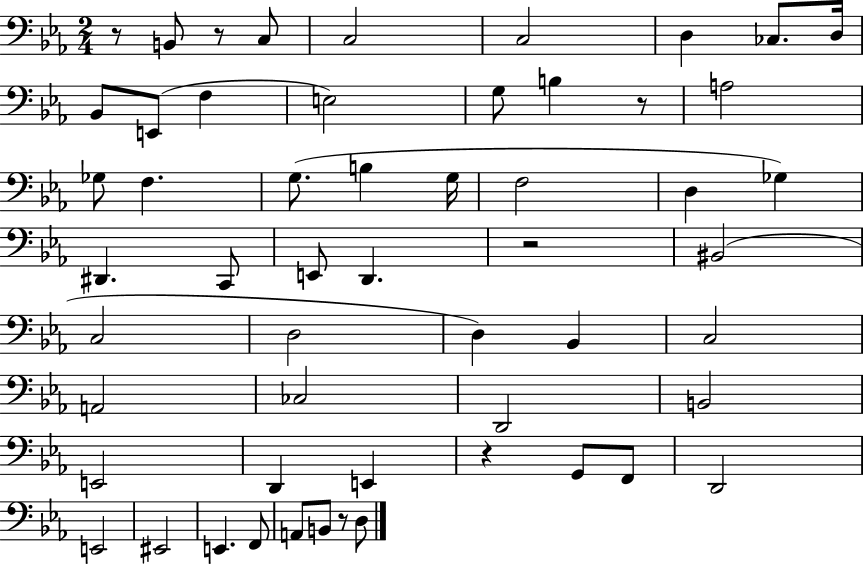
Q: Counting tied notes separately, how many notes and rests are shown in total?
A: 55